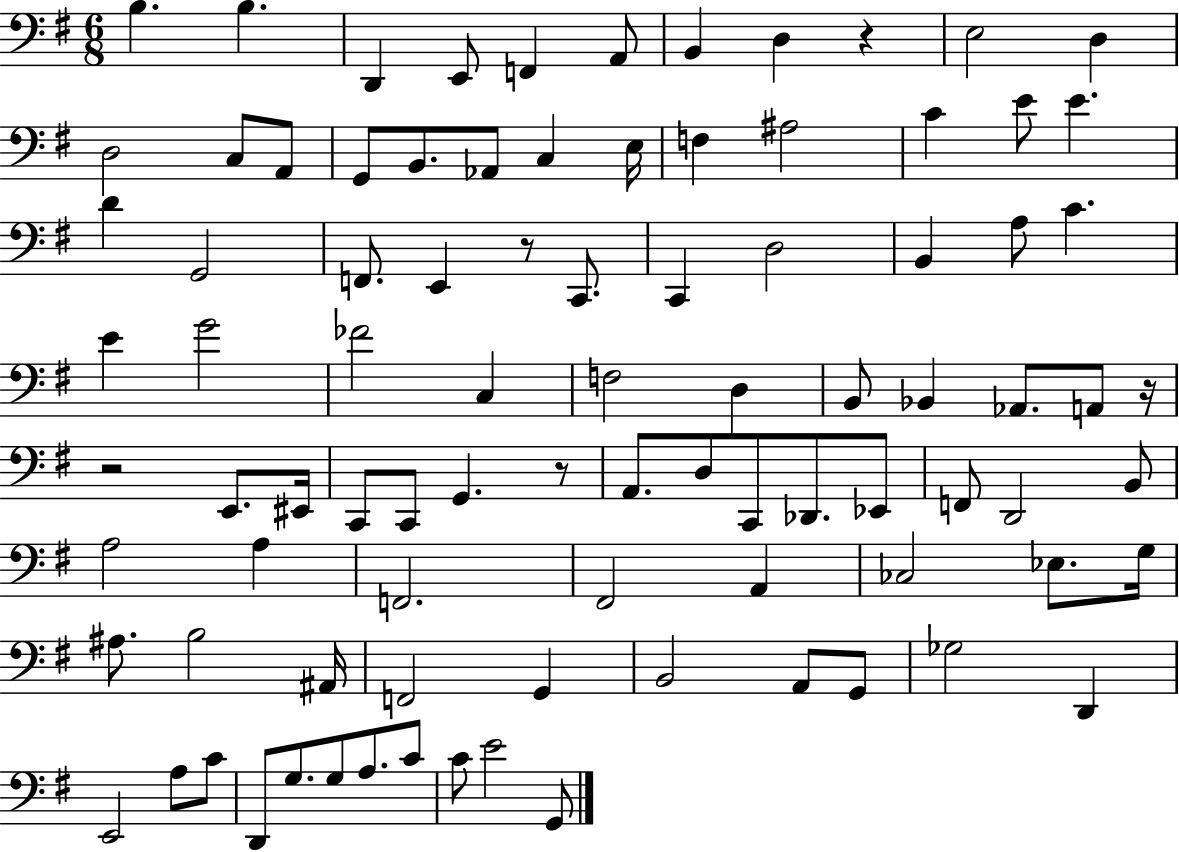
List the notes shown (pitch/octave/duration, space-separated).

B3/q. B3/q. D2/q E2/e F2/q A2/e B2/q D3/q R/q E3/h D3/q D3/h C3/e A2/e G2/e B2/e. Ab2/e C3/q E3/s F3/q A#3/h C4/q E4/e E4/q. D4/q G2/h F2/e. E2/q R/e C2/e. C2/q D3/h B2/q A3/e C4/q. E4/q G4/h Fb4/h C3/q F3/h D3/q B2/e Bb2/q Ab2/e. A2/e R/s R/h E2/e. E#2/s C2/e C2/e G2/q. R/e A2/e. D3/e C2/e Db2/e. Eb2/e F2/e D2/h B2/e A3/h A3/q F2/h. F#2/h A2/q Cb3/h Eb3/e. G3/s A#3/e. B3/h A#2/s F2/h G2/q B2/h A2/e G2/e Gb3/h D2/q E2/h A3/e C4/e D2/e G3/e. G3/e A3/e. C4/e C4/e E4/h G2/e